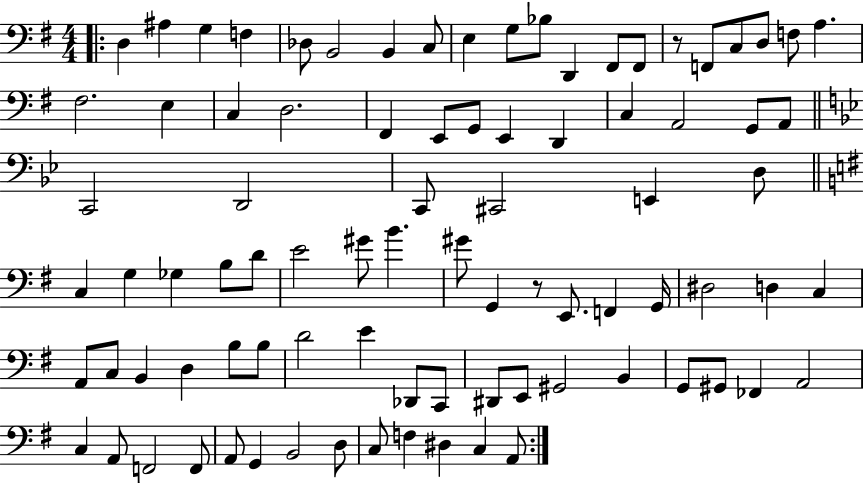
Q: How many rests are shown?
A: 2